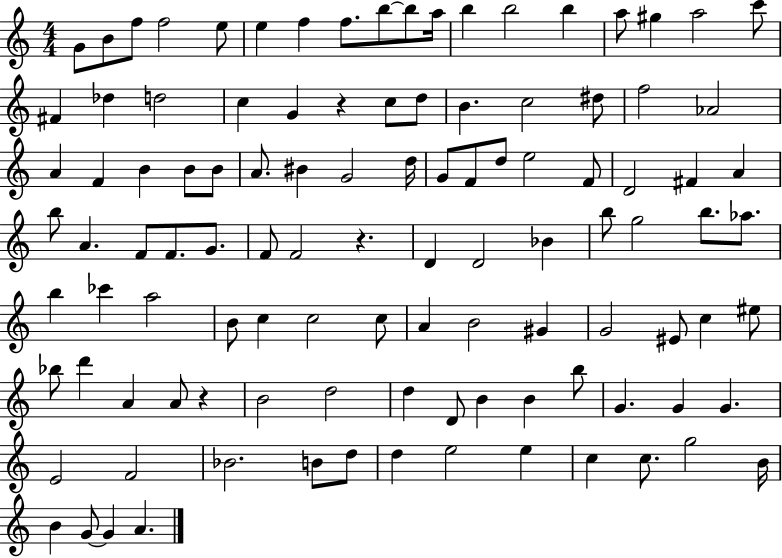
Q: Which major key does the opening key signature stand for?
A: C major